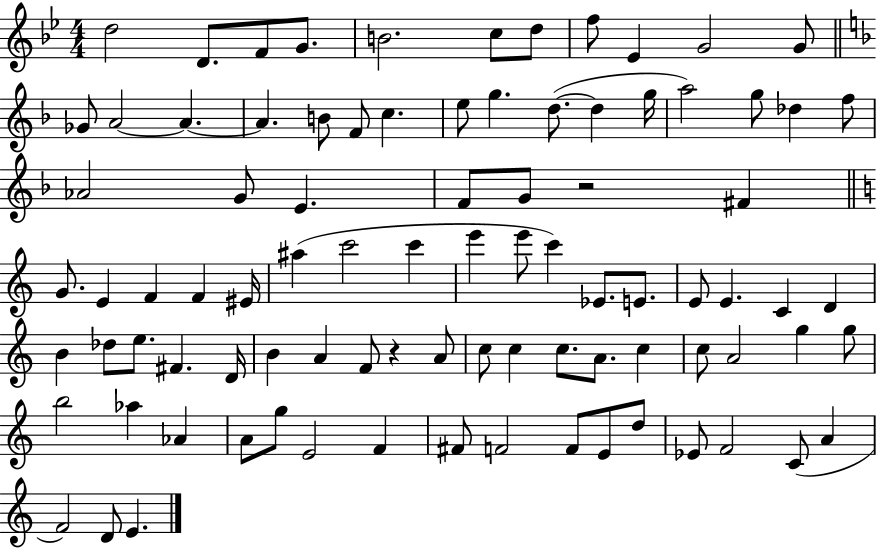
{
  \clef treble
  \numericTimeSignature
  \time 4/4
  \key bes \major
  d''2 d'8. f'8 g'8. | b'2. c''8 d''8 | f''8 ees'4 g'2 g'8 | \bar "||" \break \key d \minor ges'8 a'2~ a'4.~ | a'4. b'8 f'8 c''4. | e''8 g''4. d''8.~( d''4 g''16 | a''2) g''8 des''4 f''8 | \break aes'2 g'8 e'4. | f'8 g'8 r2 fis'4 | \bar "||" \break \key c \major g'8. e'4 f'4 f'4 eis'16 | ais''4( c'''2 c'''4 | e'''4 e'''8 c'''4) ees'8. e'8. | e'8 e'4. c'4 d'4 | \break b'4 des''8 e''8. fis'4. d'16 | b'4 a'4 f'8 r4 a'8 | c''8 c''4 c''8. a'8. c''4 | c''8 a'2 g''4 g''8 | \break b''2 aes''4 aes'4 | a'8 g''8 e'2 f'4 | fis'8 f'2 f'8 e'8 d''8 | ees'8 f'2 c'8( a'4 | \break f'2) d'8 e'4. | \bar "|."
}